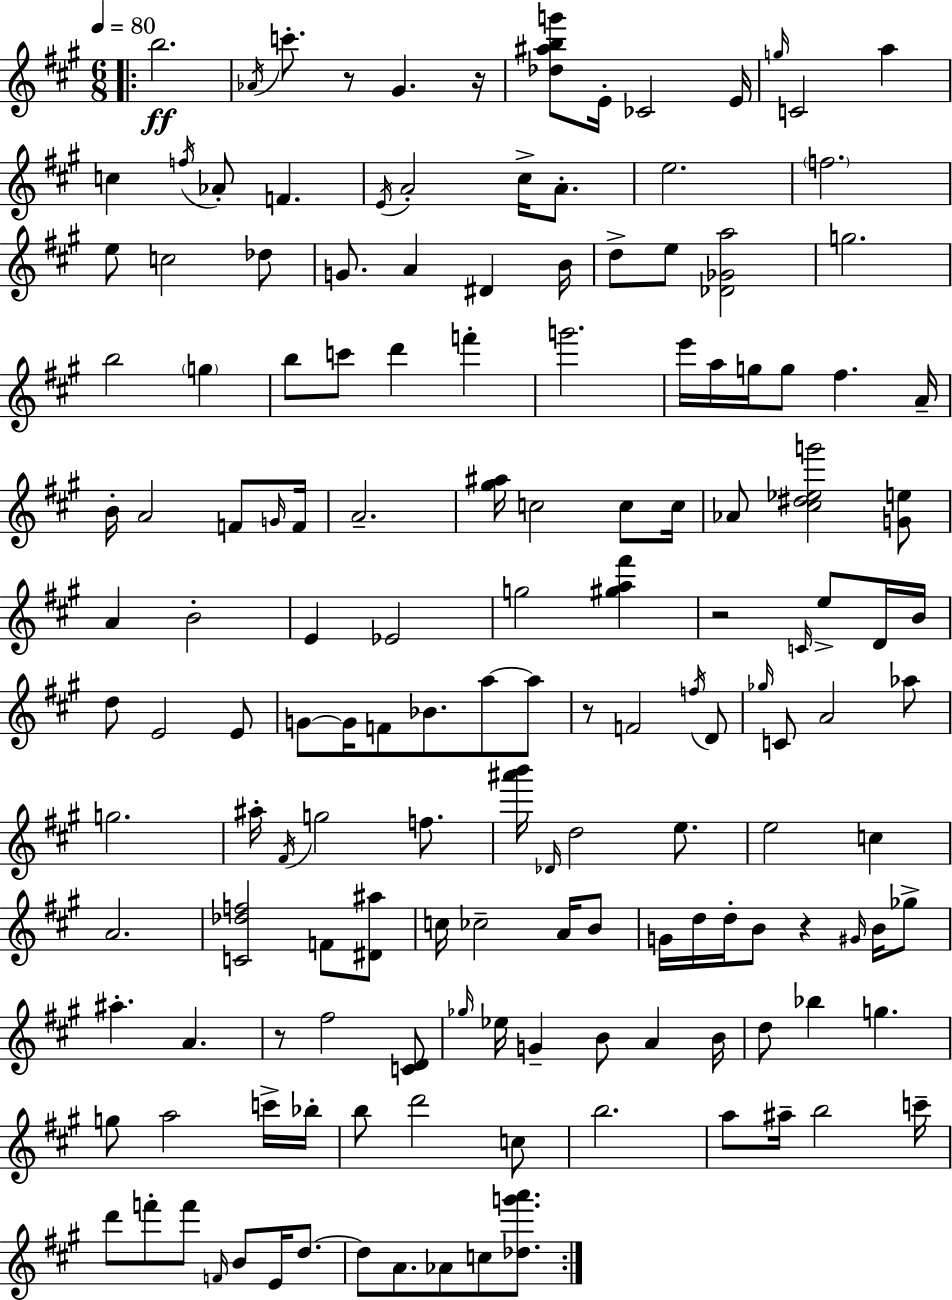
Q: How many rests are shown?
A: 6